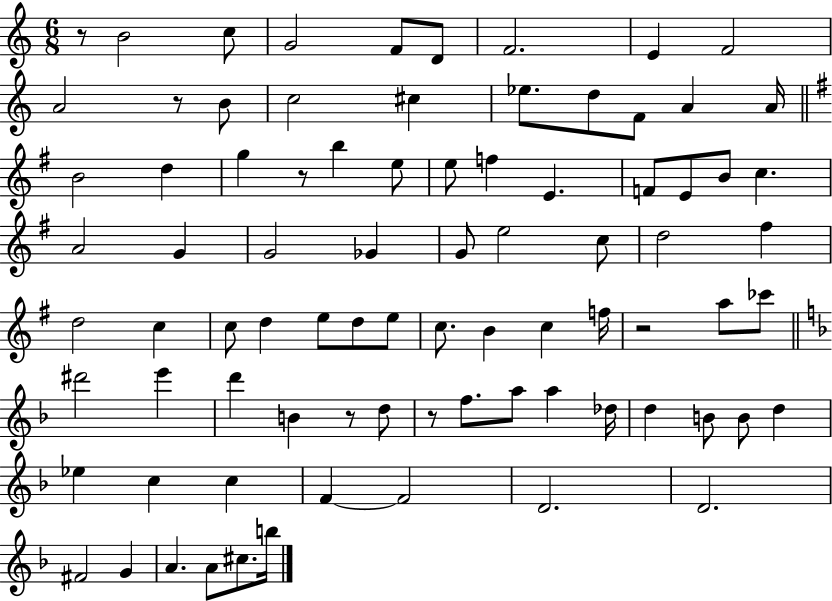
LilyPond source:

{
  \clef treble
  \numericTimeSignature
  \time 6/8
  \key c \major
  r8 b'2 c''8 | g'2 f'8 d'8 | f'2. | e'4 f'2 | \break a'2 r8 b'8 | c''2 cis''4 | ees''8. d''8 f'8 a'4 a'16 | \bar "||" \break \key g \major b'2 d''4 | g''4 r8 b''4 e''8 | e''8 f''4 e'4. | f'8 e'8 b'8 c''4. | \break a'2 g'4 | g'2 ges'4 | g'8 e''2 c''8 | d''2 fis''4 | \break d''2 c''4 | c''8 d''4 e''8 d''8 e''8 | c''8. b'4 c''4 f''16 | r2 a''8 ces'''8 | \break \bar "||" \break \key f \major dis'''2 e'''4 | d'''4 b'4 r8 d''8 | r8 f''8. a''8 a''4 des''16 | d''4 b'8 b'8 d''4 | \break ees''4 c''4 c''4 | f'4~ f'2 | d'2. | d'2. | \break fis'2 g'4 | a'4. a'8 cis''8. b''16 | \bar "|."
}